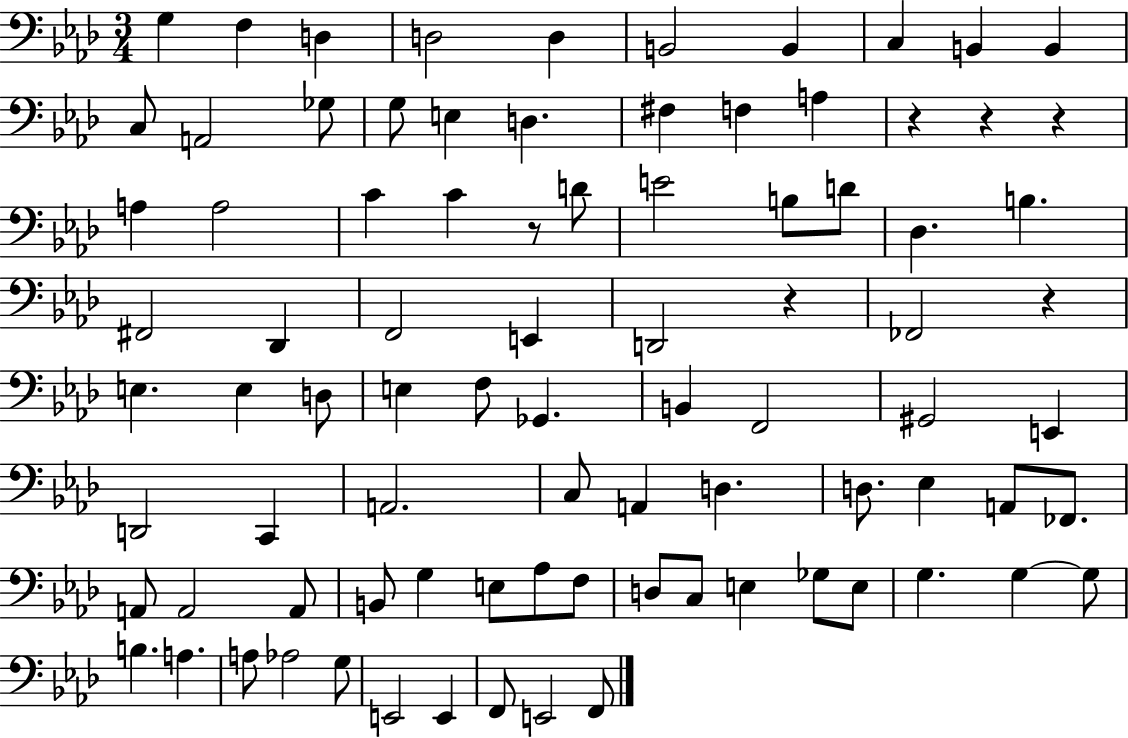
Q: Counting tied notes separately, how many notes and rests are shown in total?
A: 87